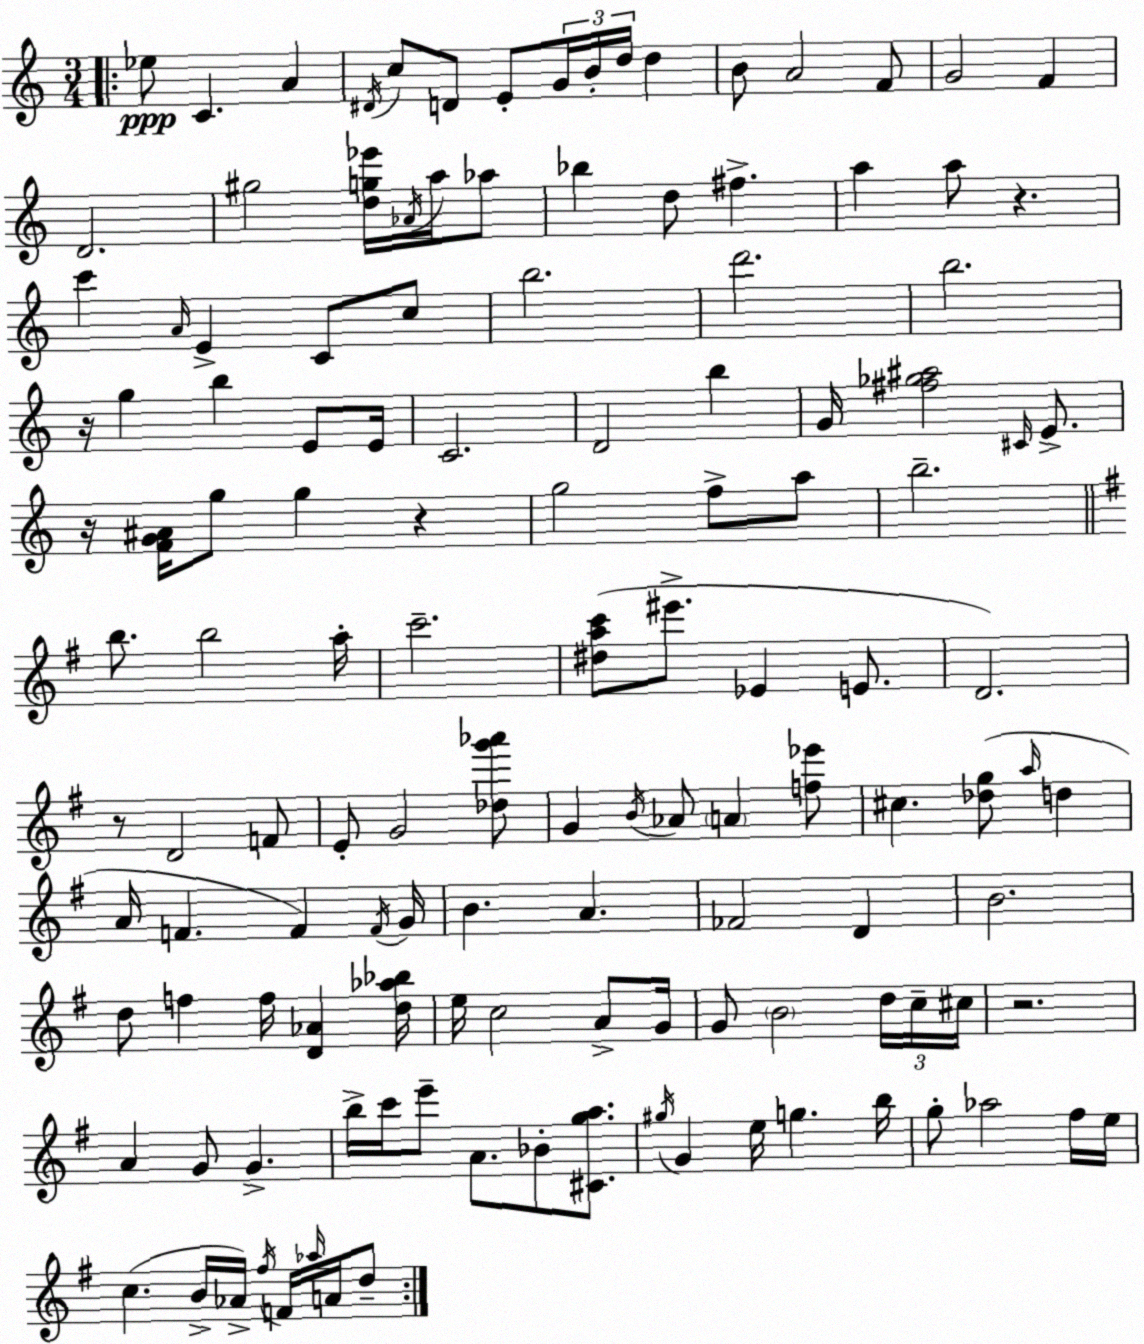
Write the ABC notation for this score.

X:1
T:
M:3/4
L:1/8
K:Am
|: !ppp!_e C3 A2 | {/^D/2} c =D .E (3G/2 .B/2 =d/2 =d2 | B A4 F | G4 F2 |
D6 | ^g4 [d=g_e']/2 {/_A/2} =a/2 _a | _b2 d !accent!^f3 | a2 a z3 |
c'2 {A/2} !accent!E2 C c | b6 | d'6 | b6 |
z/2 g2 b2 E E/2 | C6 | D4 b2 | G/2 [^f_g^a]4 {^C/2} !accent!E3/2 |
z/2 [FG^A]/2 g g2 z2 | g4 !accent!f a | !tenuto!b6 ||
K:G
b3/2 b4 .a/2 | !tenuto!c'6 | ([^dac'] !accent!^e'3/2 _E2 =E3/2 | D6) |
z D4 =F | .E G4 [_dg'_a'] | G2 {/B/2} _A =A2 [=f_e'] | ^c3 ([_dg] {a/2} =d2 |
A/2 =F3 =F2) {/=F/2} G/2 | B3 A3 | _F4 D2 | B6 |
d =f2 =f/2 [D_A]2 [d_a_b]/2 | e/2 c4 !accent!A G/2 | G B4 (3d/2 !tenuto!c/2 ^c/2 | z6 |
A2 G !accent!G3 | !accent!b/2 c'/2 !tenuto!e' A3/2 ._B [^Cga]3/2 | {/^g/2} =G2 e/2 =g3 b/2 | .g _a4 f/2 e/2 |
(c3 !accent!B/2 !accent!_A/2) {/f/2} =F/2 {_a/2} =A/2 !tenuto!d :|